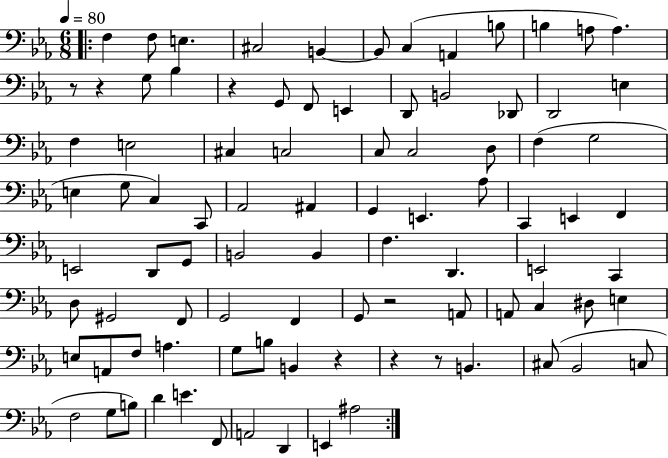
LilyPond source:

{
  \clef bass
  \numericTimeSignature
  \time 6/8
  \key ees \major
  \tempo 4 = 80
  \repeat volta 2 { \bar ".|:" f4 f8 e4. | cis2 b,4~ | b,8 c4( a,4 b8 | b4 a8 a4.) | \break r8 r4 g8 bes4 | r4 g,8 f,8 e,4 | d,8 b,2 des,8 | d,2 e4 | \break f4 e2 | cis4 c2 | c8 c2 d8 | f4( g2 | \break e4 g8 c4) c,8 | aes,2 ais,4 | g,4 e,4. aes8 | c,4 e,4 f,4 | \break e,2 d,8 g,8 | b,2 b,4 | f4. d,4. | e,2 c,4 | \break d8 gis,2 f,8 | g,2 f,4 | g,8 r2 a,8 | a,8 c4 dis8 e4 | \break e8 a,8 f8 a4. | g8 b8 b,4 r4 | r4 r8 b,4. | cis8( bes,2 c8 | \break f2 g8 b8) | d'4 e'4. f,8 | a,2 d,4 | e,4 ais2 | \break }
}